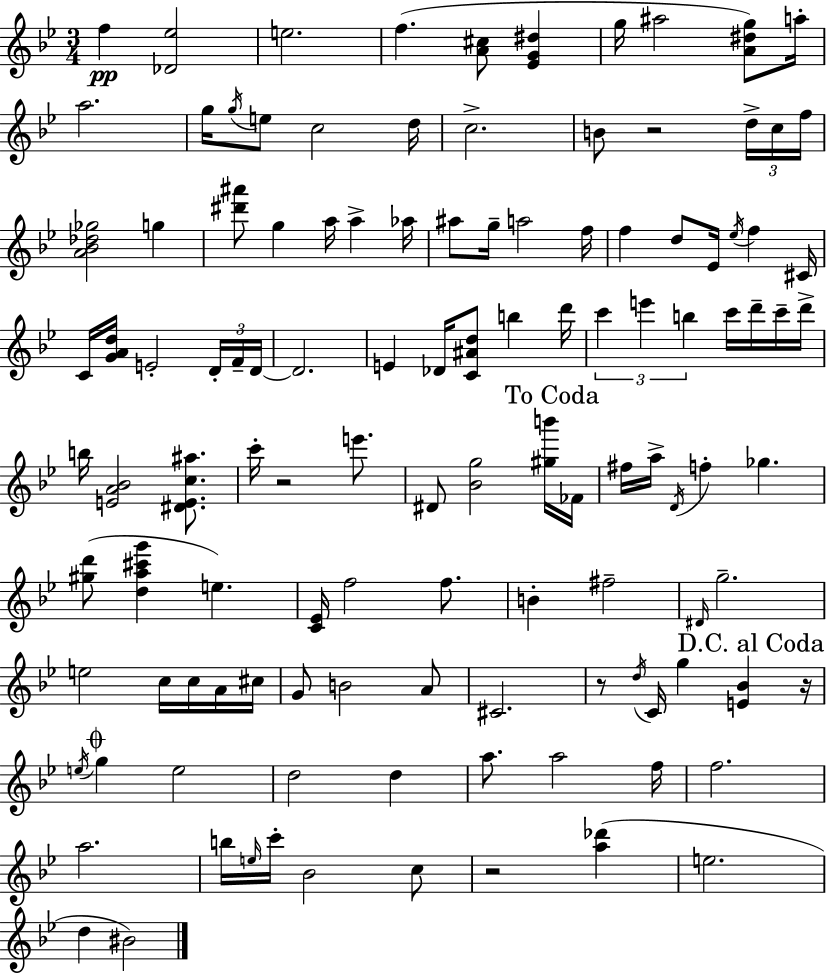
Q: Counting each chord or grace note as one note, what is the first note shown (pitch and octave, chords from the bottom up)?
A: F5